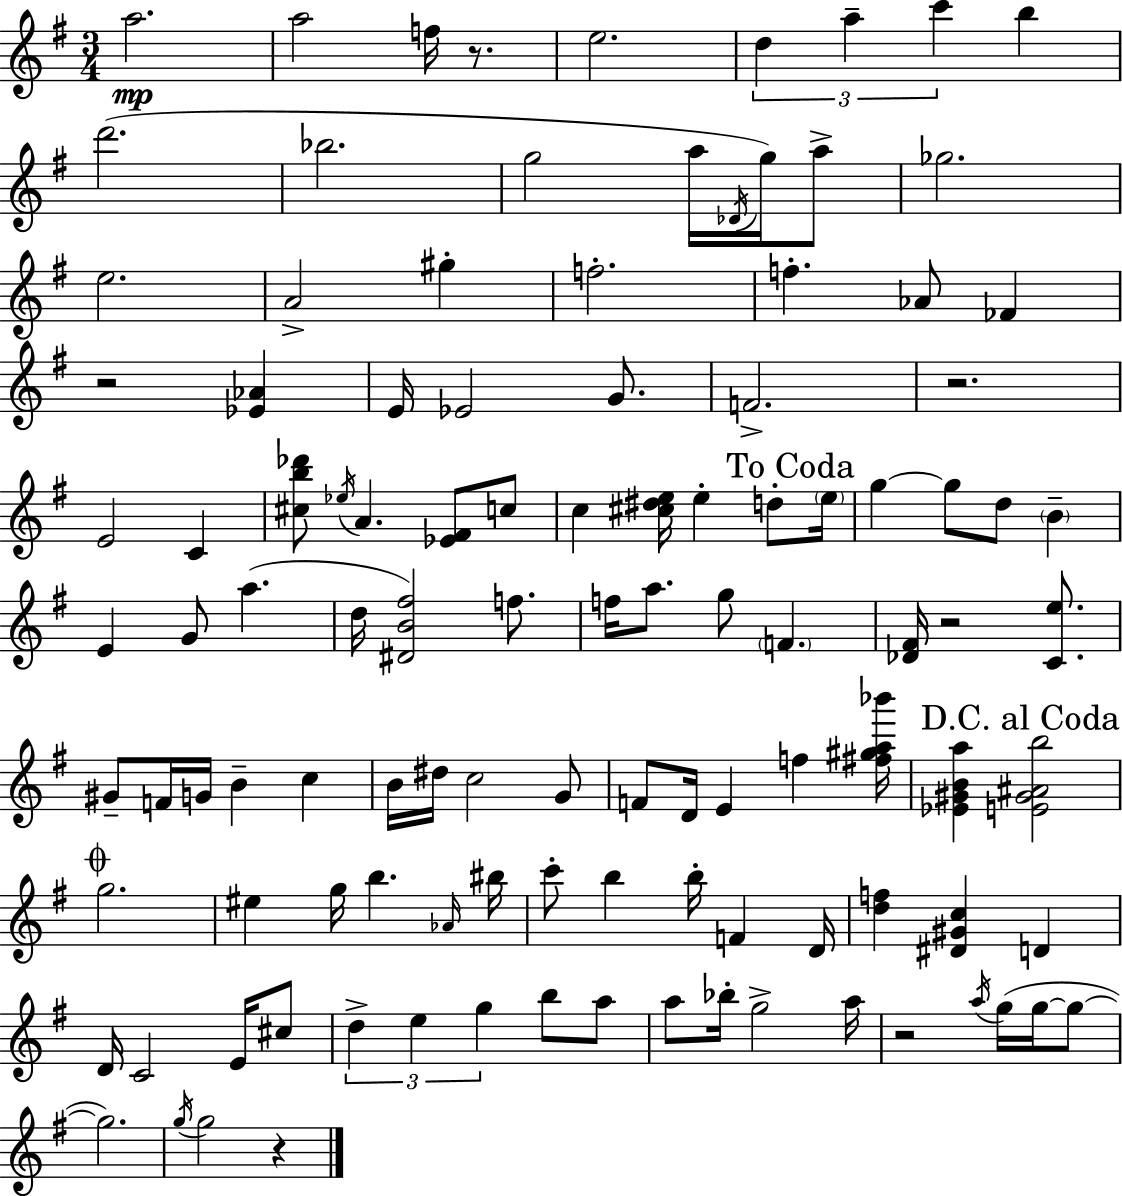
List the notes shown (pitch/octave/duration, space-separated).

A5/h. A5/h F5/s R/e. E5/h. 3(D5/q A5/q C6/q) B5/q D6/h. Bb5/h. G5/h A5/s {Db4/s} G5/s A5/e Gb5/h. E5/h. A4/h G#5/q F5/h. F5/q. Ab4/e Fb4/q R/h [Eb4,Ab4]/q E4/s Eb4/h G4/e. F4/h. R/h. E4/h C4/q [C#5,B5,Db6]/e {Eb5/s} A4/q. [Eb4,F#4]/e C5/e C5/q [C#5,D#5,E5]/s E5/q D5/e E5/s G5/q G5/e D5/e B4/q E4/q G4/e A5/q. D5/s [D#4,B4,F#5]/h F5/e. F5/s A5/e. G5/e F4/q. [Db4,F#4]/s R/h [C4,E5]/e. G#4/e F4/s G4/s B4/q C5/q B4/s D#5/s C5/h G4/e F4/e D4/s E4/q F5/q [F#5,G#5,A5,Bb6]/s [Eb4,G#4,B4,A5]/q [E4,G#4,A#4,B5]/h G5/h. E#5/q G5/s B5/q. {Ab4/s} B#5/s C6/e B5/q B5/s F4/q D4/s [D5,F5]/q [D#4,G#4,C5]/q D4/q D4/s C4/h E4/s C#5/e 3(D5/q E5/q G5/q) B5/e A5/e A5/e Bb5/s G5/h A5/s R/h {A5/s} G5/s G5/s G5/e G5/h. {G5/s} G5/h R/q